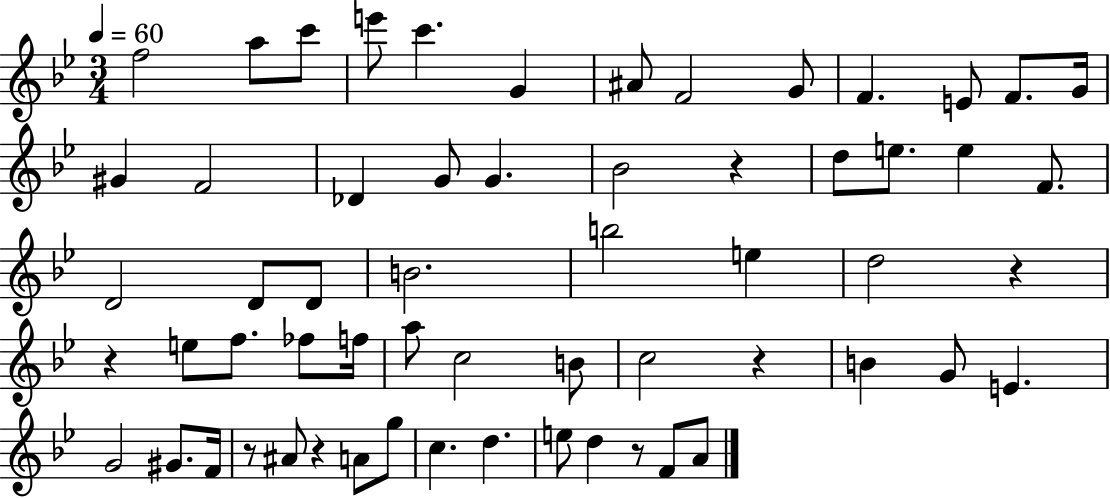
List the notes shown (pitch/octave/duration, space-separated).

F5/h A5/e C6/e E6/e C6/q. G4/q A#4/e F4/h G4/e F4/q. E4/e F4/e. G4/s G#4/q F4/h Db4/q G4/e G4/q. Bb4/h R/q D5/e E5/e. E5/q F4/e. D4/h D4/e D4/e B4/h. B5/h E5/q D5/h R/q R/q E5/e F5/e. Fb5/e F5/s A5/e C5/h B4/e C5/h R/q B4/q G4/e E4/q. G4/h G#4/e. F4/s R/e A#4/e R/q A4/e G5/e C5/q. D5/q. E5/e D5/q R/e F4/e A4/e